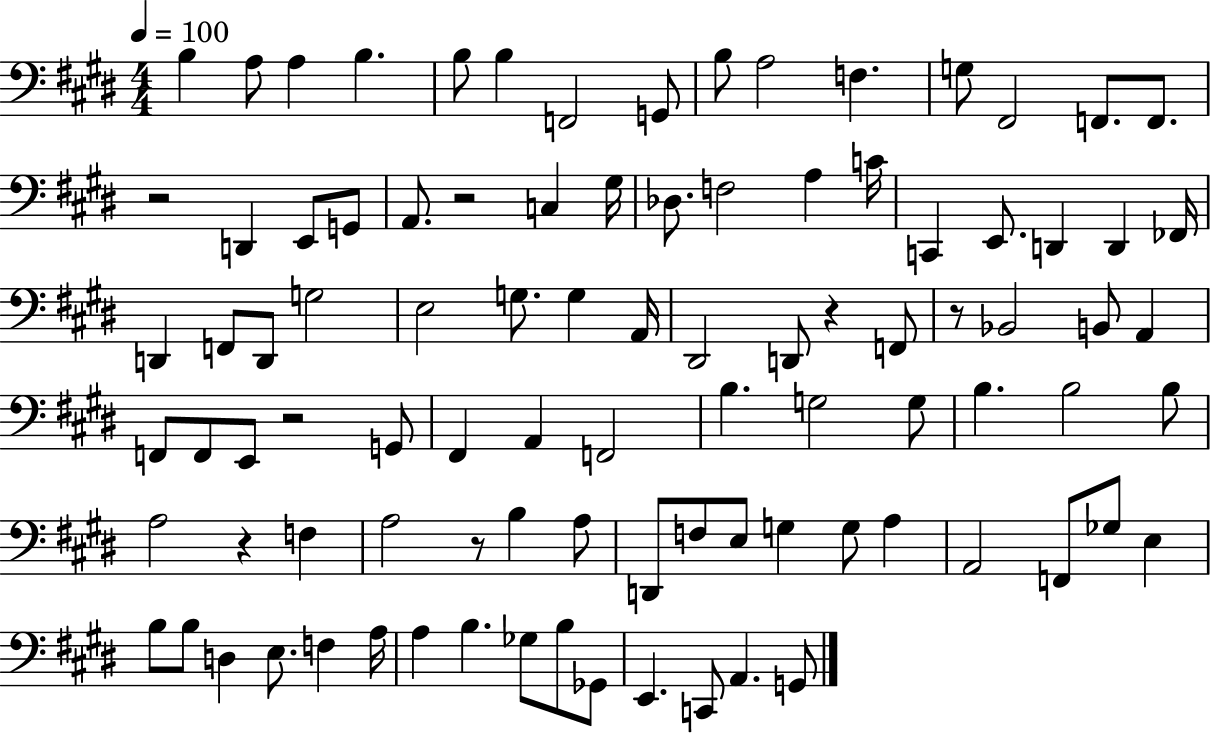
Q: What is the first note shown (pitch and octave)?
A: B3